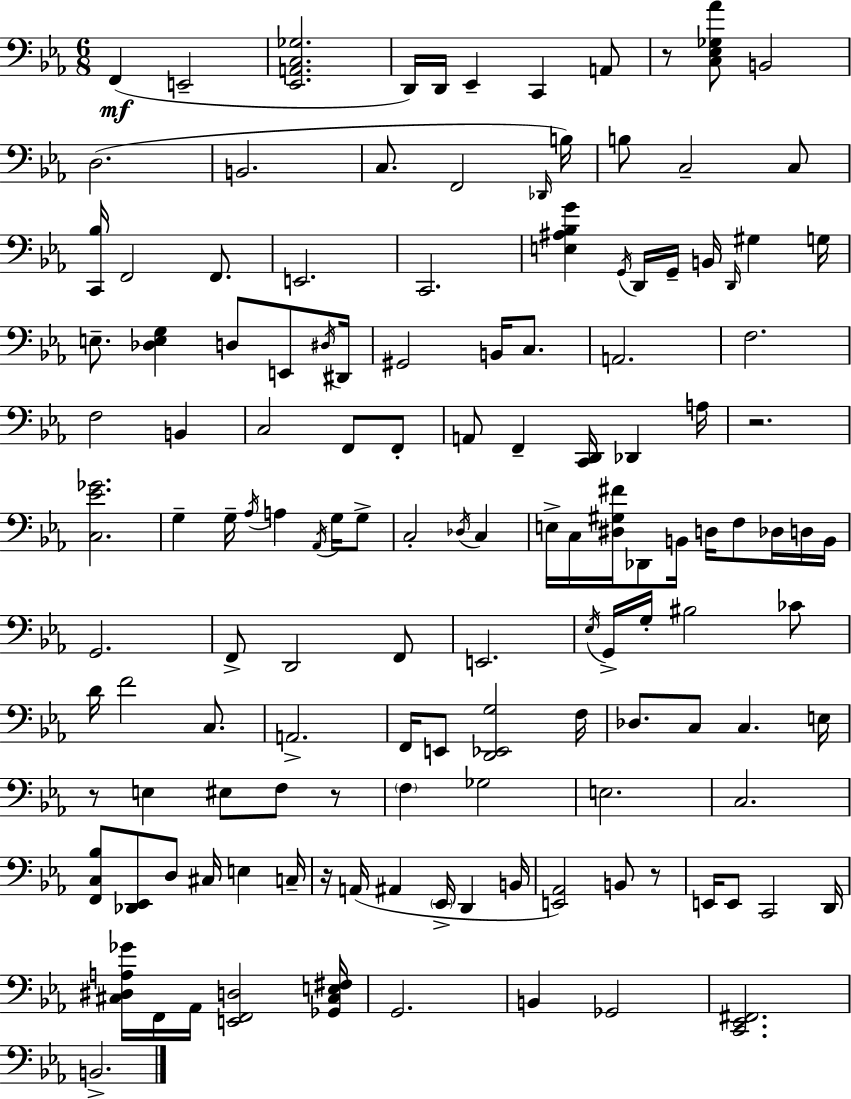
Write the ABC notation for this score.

X:1
T:
M:6/8
L:1/8
K:Cm clef=bass
(!mf!F,,2 !tenuto!=E,,4 | [E,,=A,,C,_G,]6 | D,,/2) D,,/2 !tenuto!E,,2 C,,2 =A,, | z [C,E,_G,A] =B,,4 |
(D,6 | =B,,6 | C,3/2 F,,4 {_D,,/2} =B,/2) | =B, !tenuto!C,4 C, |
[C,,B,]/2 F,,4 F,,3/2 | =E,,6 | C,,6 | [=E,^A,B,G]2 {/G,,/2} D,,/2 !tenuto!G,,/2 =B,,/2 {D,,/2} ^G,2 =G,/2 |
!tenuto!=E,3/2 [_D,=E,G,]2 =D, =E,, {/^D,/2} ^D,,/2 | ^G,,4 =B,,/2 C,3/2 | =A,,6 | F,6 |
F,4 =B,,2 | C,4 F,, .F,, | =A,, !tenuto!F,,2 [C,,D,,]/2 _D,,2 =A,/2 | z6 |
[C,E_G]6 | !tenuto!G,2 !tenuto!G,/2 {/A,/2} =A,2 {/_A,,/2} G,/2 !accent!G, | .C,4 {/_D,/2} C,2 | !accent!=E,/2 C,/2 [^D,^G,^F]/2 _D,, =B,,/2 =D,/2 =F, _D,/2 =D,/2 =B,,/2 |
G,,6 | !accent!F,, D,,4 F,, | =E,,6 | {/E,/2} !accent!G,,/2 .G,/2 ^B,4 _C |
D/2 F4 C,3/2 | !accent!=A,,6 | F,,/2 =E,, [D,,_E,,G,]4 F,/2 | _D,3/2 C, C,3 =E,/2 |
z =E,2 ^E, F, z | F,2 _G,4 | =E,6 | C,6 |
[F,,C,B,] [_D,,E,,] =D, ^C,/2 =E,2 !tenuto!=C,/2 | z/2 (=A,,/2 ^A,,2 !accent!E,,/2 D,,2 =B,,/2 | [=E,,A,,]4) =B,, z | =E,,/2 =E,, C,,4 D,,/2 |
[^C,^D,=A,_G]/2 F,,/2 _A,,/2 [=E,,F,,=D,]4 [_G,,^C,=E,^F,]/2 | G,,6 | =B,,2 _G,,4 | [C,,E,,^F,,]6 |
!accent!=B,,6 |]